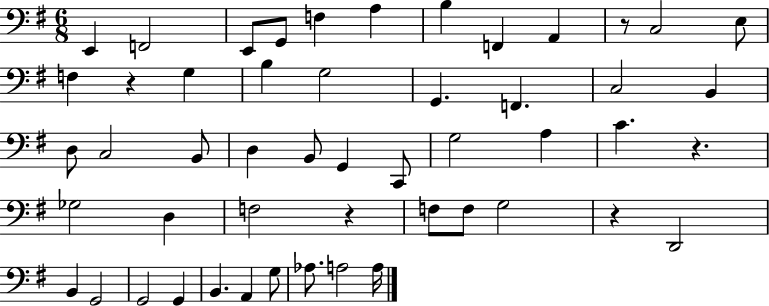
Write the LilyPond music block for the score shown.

{
  \clef bass
  \numericTimeSignature
  \time 6/8
  \key g \major
  e,4 f,2 | e,8 g,8 f4 a4 | b4 f,4 a,4 | r8 c2 e8 | \break f4 r4 g4 | b4 g2 | g,4. f,4. | c2 b,4 | \break d8 c2 b,8 | d4 b,8 g,4 c,8 | g2 a4 | c'4. r4. | \break ges2 d4 | f2 r4 | f8 f8 g2 | r4 d,2 | \break b,4 g,2 | g,2 g,4 | b,4. a,4 g8 | aes8. a2 a16 | \break \bar "|."
}